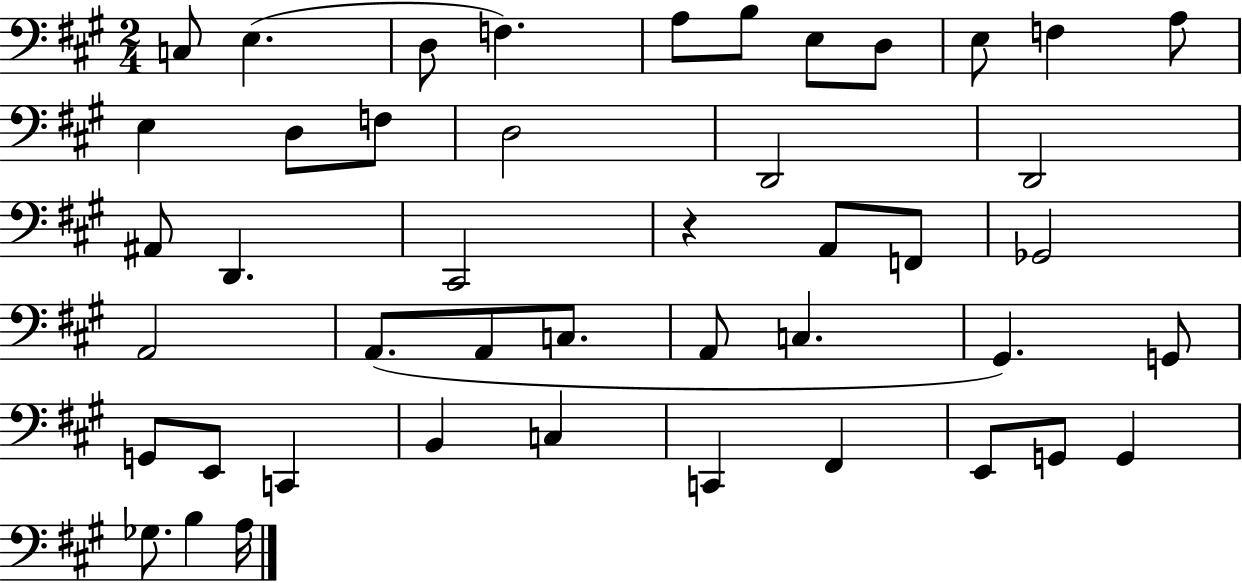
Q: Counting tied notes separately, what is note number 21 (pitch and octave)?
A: A2